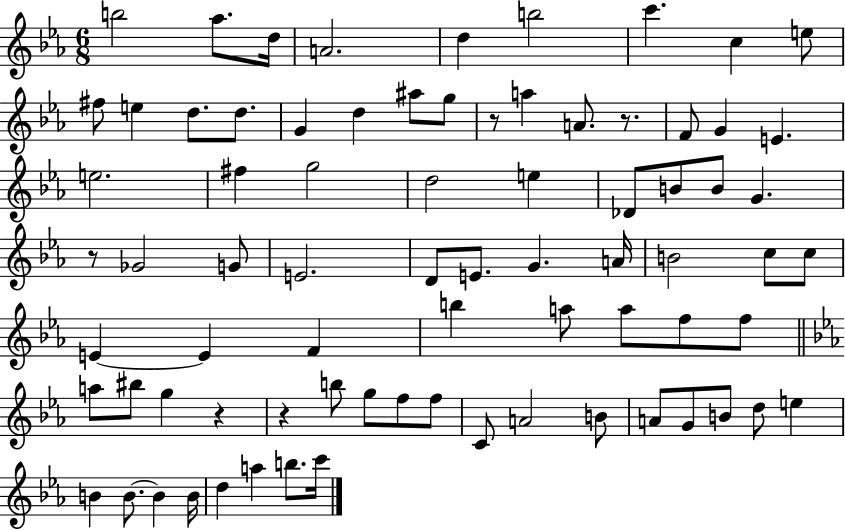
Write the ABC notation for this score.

X:1
T:
M:6/8
L:1/8
K:Eb
=b4 a3/2 d/2 | =A6 | d2 =b4 | c'3 c2 =e |
^f =e2 d3/2 d3/2 | G2 d2 ^a g | z =a2 =A3/2 z3/2 | F G2 =E3 |
=e6 | ^f2 g4 | d4 =e2 | _D =B =B G3 |
z _G4 =G | =E6 | D =E3/2 G3 =A/2 | =B4 c c |
=E2- =E2 F2 | =b2 =a =a f f ||
K:Eb
=a ^b g2 z2 | z2 =b g f f | C =A4 =B | =A G =B d =e2 |
=B2 =B3/2- =B2 =B/2 | d2 =a2 =b3/2 c'/2 |]